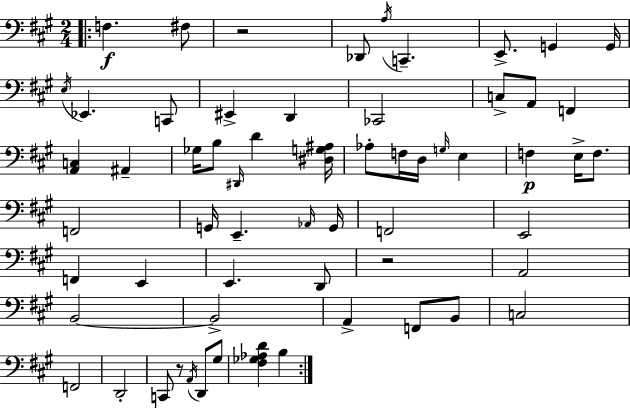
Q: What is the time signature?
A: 2/4